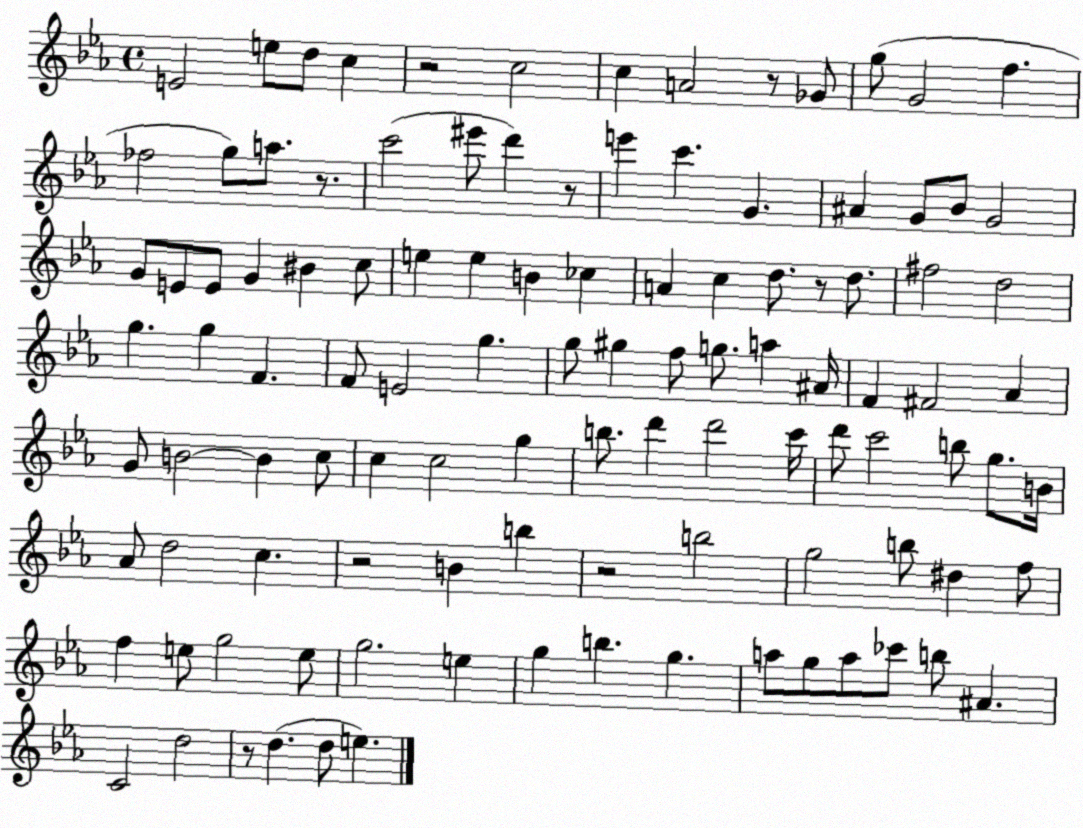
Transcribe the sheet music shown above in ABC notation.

X:1
T:
M:C
L:1/8
K:Eb
=E4 =e d c2 | z4 c4 | c2 =A4 z _G | (g G4 f3 |
_f4 g) =a3/2 z3/2 | (c'4 ^e' d'2) z | =e'2 c'3 G3 | ^A2 G B G4 |
G =E =E G2 ^B2 c | =e2 =e2 =B2 _c2 | =A2 c2 d3/2 z d3/2 | ^f4 d4 |
g3 g2 F3 | F =E4 g3 | g ^g2 f =g3/2 =a2 ^A/2 | F2 ^F4 A2 |
G =B4- =B2 c | c2 c4 g2 | =b3/2 d'2 d'4 c'/2 | d' c'4 =b g3/2 =B/2 |
A d4 c3 | z4 =B2 =b2 | z4 =b4 | g4 =b ^d2 f |
f2 =e g4 =e | g6 =e2 | g2 =b3 g3 | =a g =a _c' =b ^A3 |
C4 d4 | z (d3 d =e3) |]